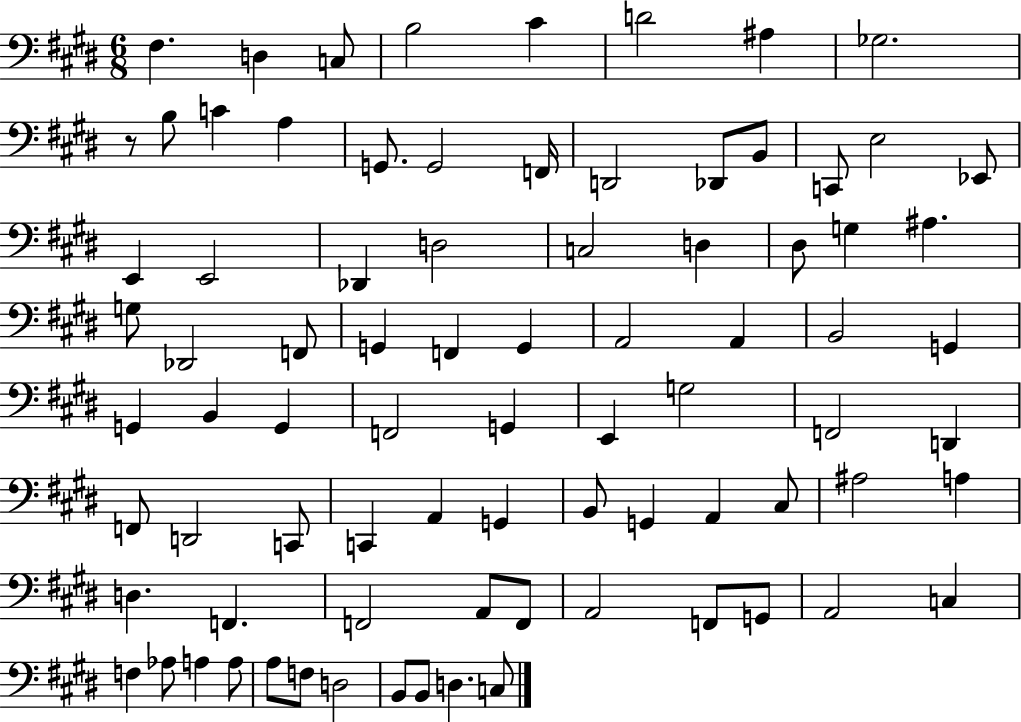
X:1
T:
M:6/8
L:1/8
K:E clef=bass
F,3 =D,2 =C, | B,4 C2 | =D4 ^A,2 | _G,6 |
z B, =C2 A,2 | =G,,3/2 =G,,4 =F,,/2 | =D,,4 _D,, B,, | =C,, E,4 _E,, |
E,,2 E,,4 | _D,,2 =D,4 | =C,4 =D,2 | D, =G,2 ^A,3 |
=G, _D,,4 =F,, | =G,,2 =F,,2 =G,,2 | A,,4 A,,2 | B,,4 =G,,2 |
=G,,2 B,,2 =G,,2 | =F,,4 =G,,2 | E,,2 =G,4 | =F,,4 =D,,2 |
=F,, =D,,4 =C,, | =C,,2 A,,2 =G,,2 | B,, =G,,2 A,,2 C, | ^A,4 =A,2 |
=D,3 =F,,3 | =F,,4 A,, =F,, | A,,4 =F,, =G,, | A,,4 =C,2 |
=F,2 _A, =A,2 =A, | A, =F, =D,4 | B,, B,, =D,3 =C, |]